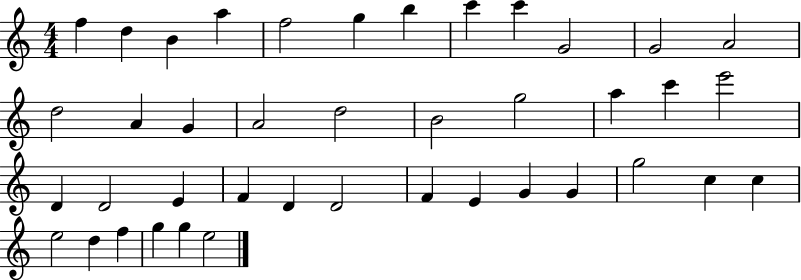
{
  \clef treble
  \numericTimeSignature
  \time 4/4
  \key c \major
  f''4 d''4 b'4 a''4 | f''2 g''4 b''4 | c'''4 c'''4 g'2 | g'2 a'2 | \break d''2 a'4 g'4 | a'2 d''2 | b'2 g''2 | a''4 c'''4 e'''2 | \break d'4 d'2 e'4 | f'4 d'4 d'2 | f'4 e'4 g'4 g'4 | g''2 c''4 c''4 | \break e''2 d''4 f''4 | g''4 g''4 e''2 | \bar "|."
}